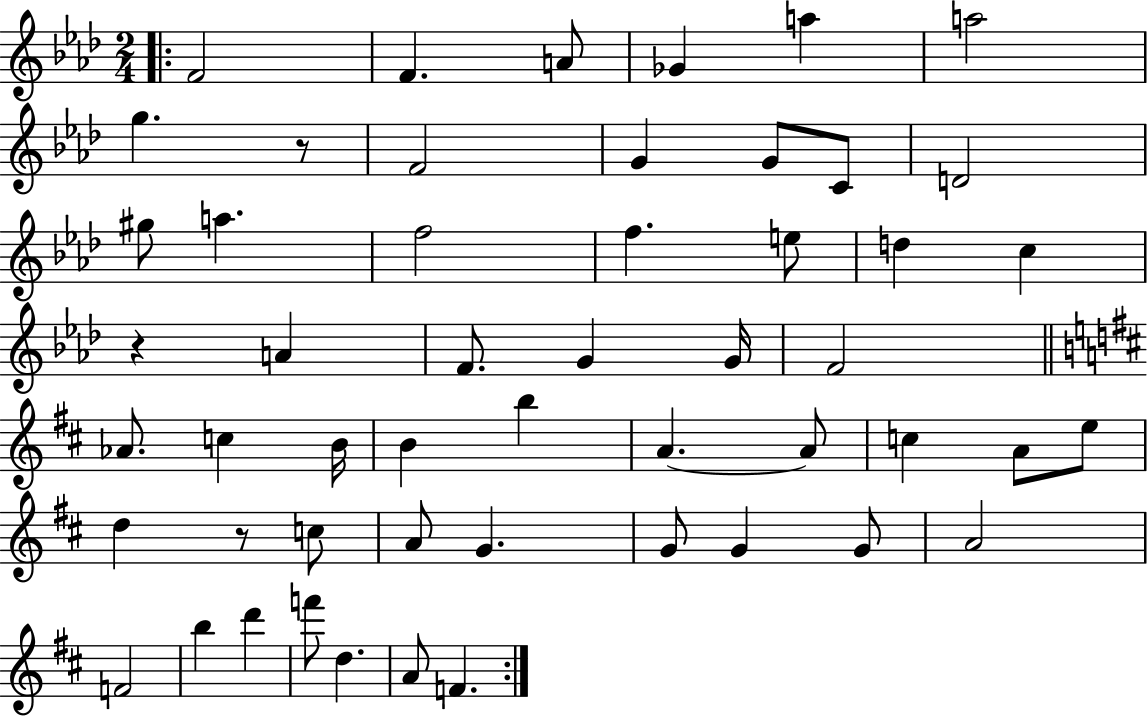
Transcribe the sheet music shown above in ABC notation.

X:1
T:
M:2/4
L:1/8
K:Ab
|: F4 | F3 =A | _G2 =a2 | =a4 |
g3 z | F4 | G2 G C | =D4 |
^g =a3 | f4 | f3 =e | =d2 c2 |
z2 =A2 | F3/2 G2 G/2 | F4 ||
K:D
_A3/2 =c2 B/2 | B2 b2 | A3- A | =c2 A e |
d2 z =c | A G3 | G G2 G | A4 |
=F4 | b2 d'2 | =f' d3 | A =F3 :|